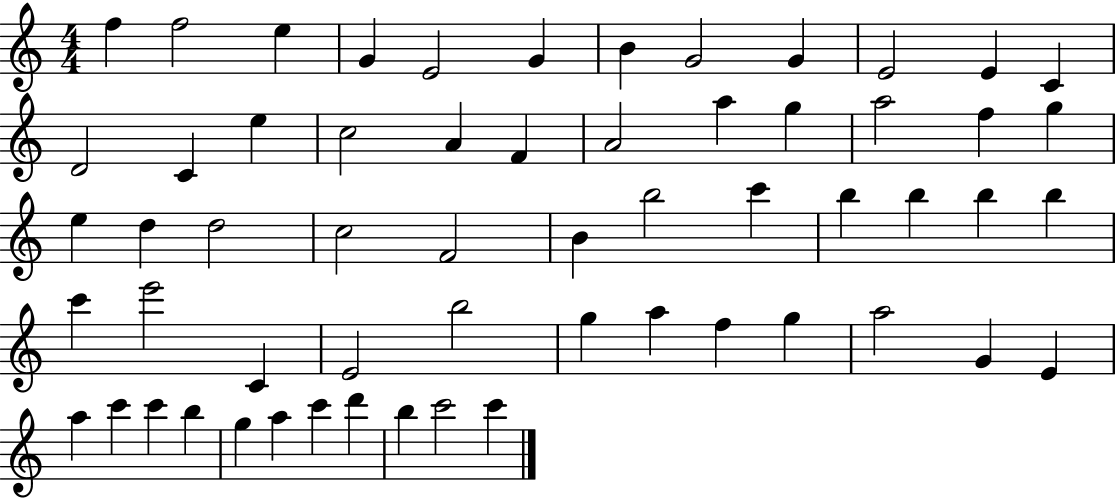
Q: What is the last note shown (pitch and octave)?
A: C6